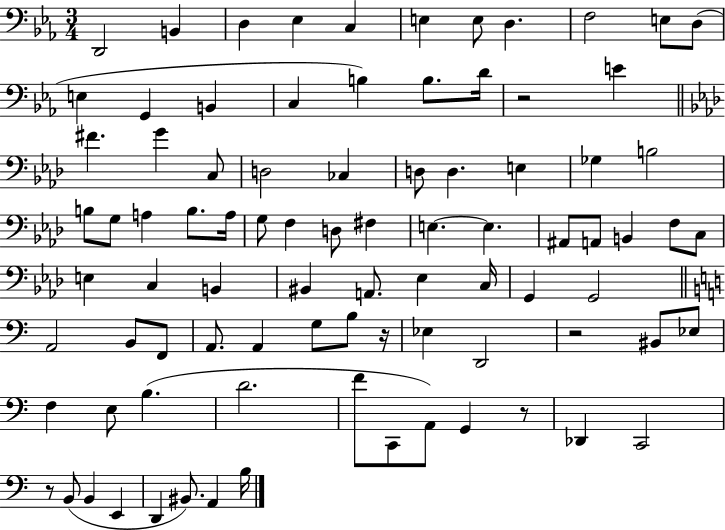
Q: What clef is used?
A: bass